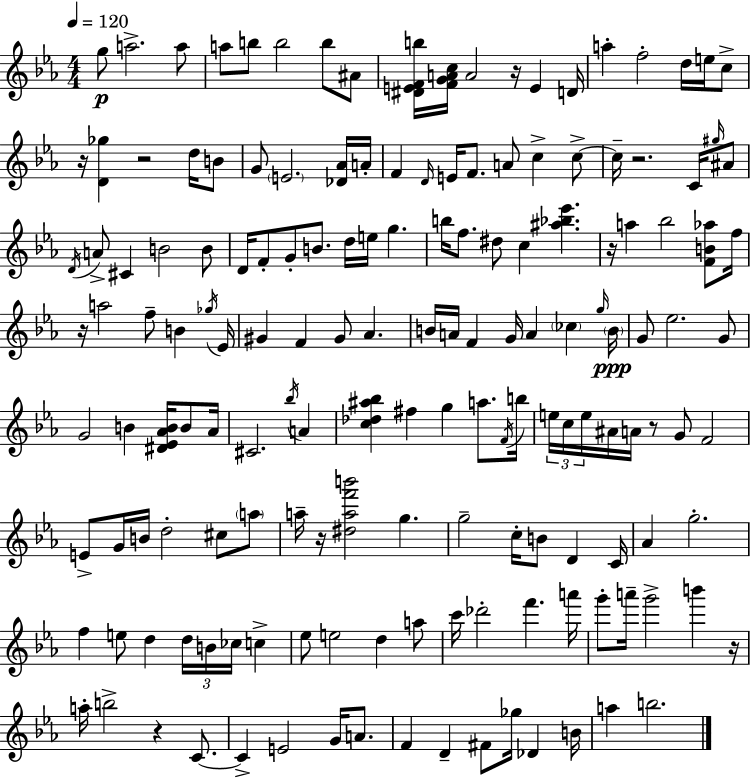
G5/e A5/h. A5/e A5/e B5/e B5/h B5/e A#4/e [D#4,E4,F4,B5]/s [F4,G4,A4,C5]/s A4/h R/s E4/q D4/s A5/q F5/h D5/s E5/s C5/e R/s [D4,Gb5]/q R/h D5/s B4/e G4/e E4/h. [Db4,Ab4]/s A4/s F4/q {D4/s} E4/s F4/e. A4/e C5/q C5/e C5/s R/h. C4/s {G#5/s} A#4/e {D4/s} A4/e C#4/q B4/h B4/e D4/s F4/e G4/e B4/e. D5/s E5/s G5/q. B5/s F5/e. D#5/e C5/q [A#5,Bb5,Eb6]/q. R/s A5/q Bb5/h [F4,B4,Ab5]/e F5/s R/s A5/h F5/e B4/q {Gb5/s} Eb4/s G#4/q F4/q G#4/e Ab4/q. B4/s A4/s F4/q G4/s A4/q Cb5/q {G5/s} B4/s G4/e Eb5/h. G4/e G4/h B4/q [D#4,Eb4,Ab4,B4]/s B4/e Ab4/s C#4/h. {Bb5/s} A4/q [C5,Db5,A#5,Bb5]/q F#5/q G5/q A5/e. {F4/s} B5/s 3(E5/s C5/s E5/s) A#4/s A4/s R/e G4/e F4/h E4/e G4/s B4/s D5/h C#5/e A5/e A5/s R/s [D#5,A5,F6,B6]/h G5/q. G5/h C5/s B4/e D4/q C4/s Ab4/q G5/h. F5/q E5/e D5/q 3(D5/s B4/s Cb5/s) C5/q Eb5/e E5/h D5/q A5/e C6/s Db6/h F6/q. A6/s G6/e A6/s G6/h B6/q R/s A5/s B5/h R/q C4/e. C4/q E4/h G4/s A4/e. F4/q D4/q F#4/e Gb5/s Db4/q B4/s A5/q B5/h.